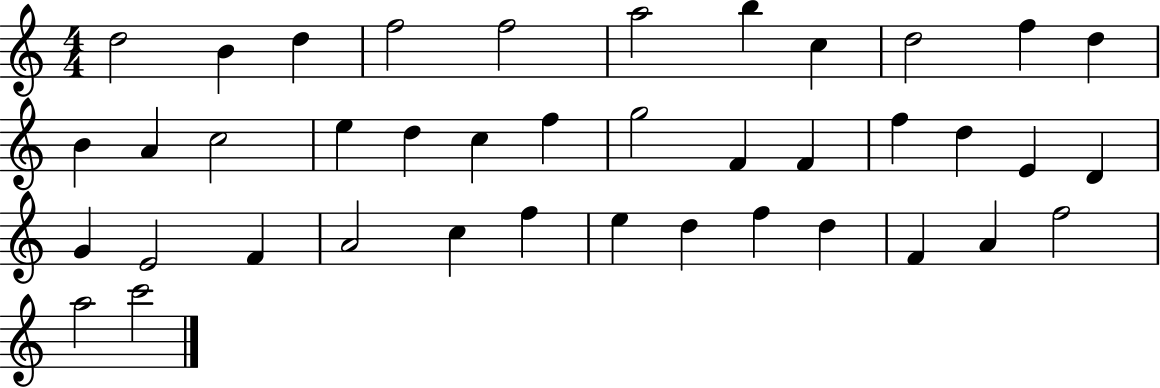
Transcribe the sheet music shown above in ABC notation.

X:1
T:
M:4/4
L:1/8
K:C
d4 B2 d2 | f4 f4 | a4 b2 c2 | d4 f2 d2 |
B2 A2 c4 | e2 d2 c2 f2 | g4 F2 F2 | f2 d2 E2 D2 |
G2 E4 F2 | A4 c2 f2 | e2 d2 f2 d2 | F2 A2 f4 |
a4 c'4 |]